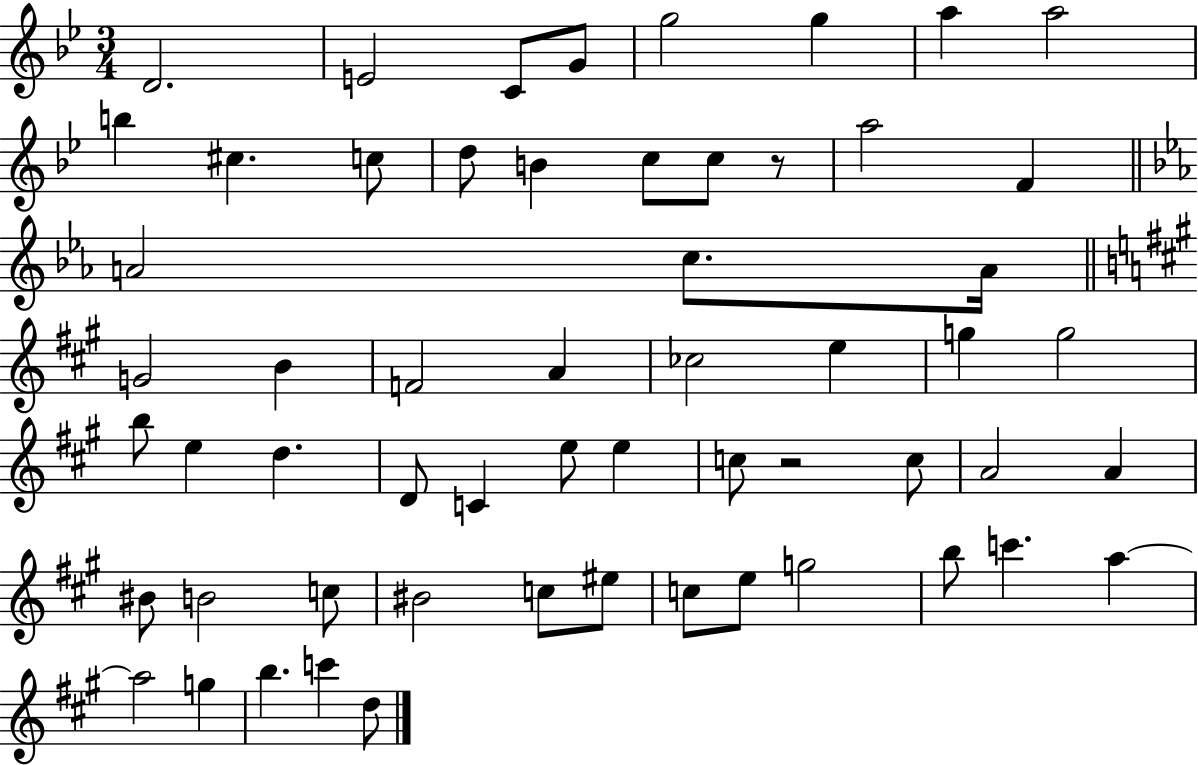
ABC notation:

X:1
T:
M:3/4
L:1/8
K:Bb
D6 | =E4 C G | g4 g2 | a2 a4 |
=b2 ^c3 =c | d =B2 c c z | a4 F2 ||
K:Eb
=A4 c3/2 =A/2 ||
K:A
=G4 B2 | =F4 A2 | _c4 e2 | =g2 =g4 |
b e2 d3 | D =C2 e e2 | =c z4 =c | A4 A2 |
^B =B4 =c | ^B4 =c ^e | =c e =g4 | b =c'3 a2- |
a4 =g2 | b3 =c'2 d |]